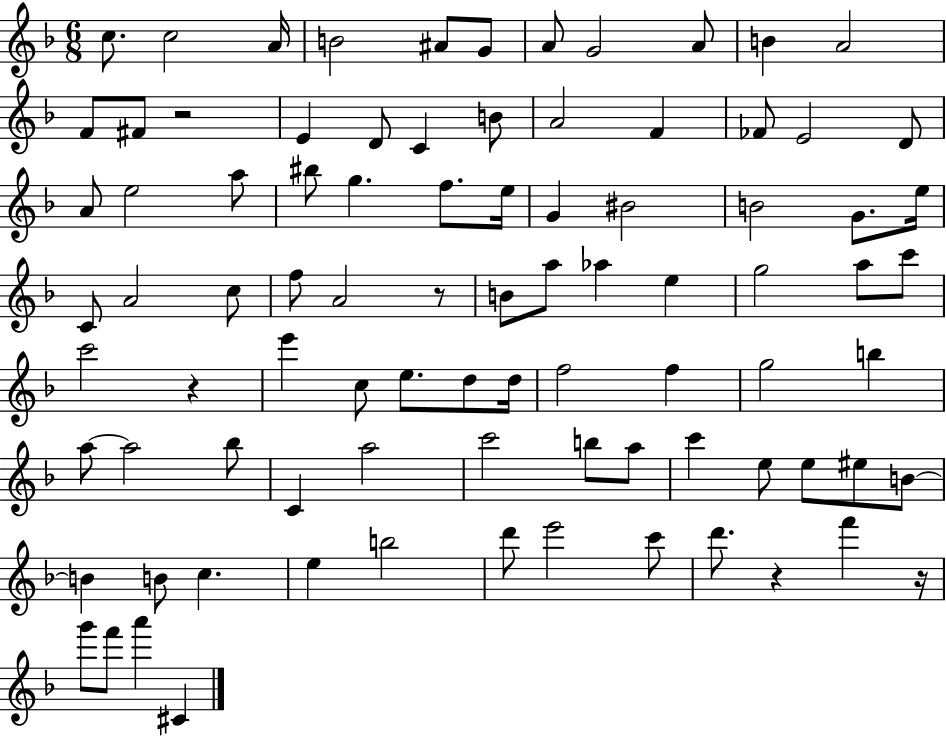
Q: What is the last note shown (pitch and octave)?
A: C#4